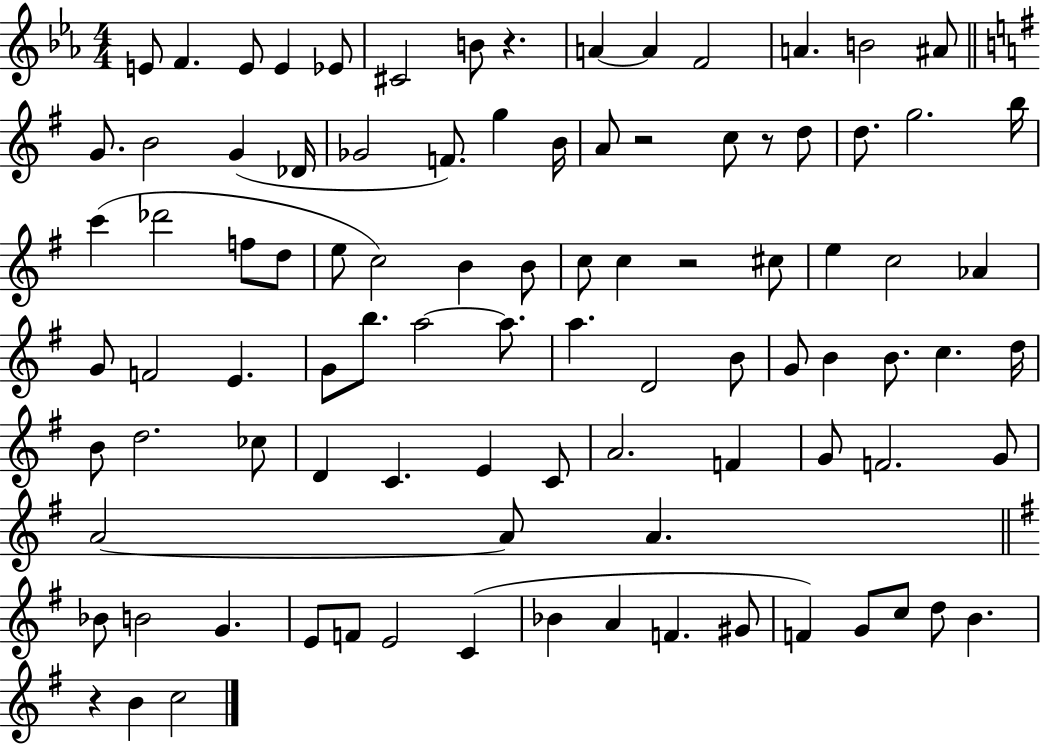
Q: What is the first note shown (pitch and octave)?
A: E4